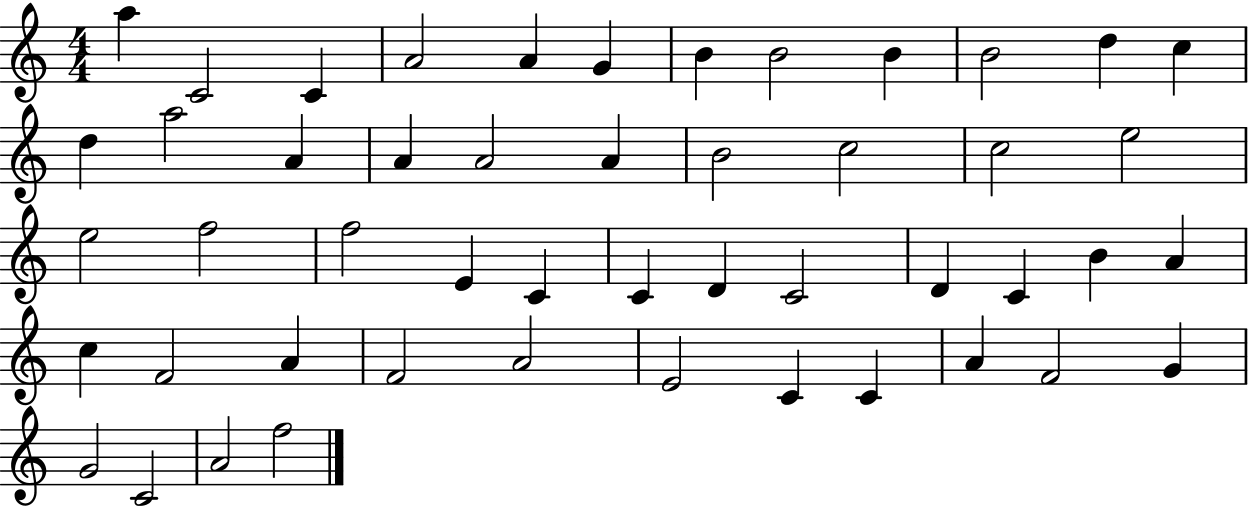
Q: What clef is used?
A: treble